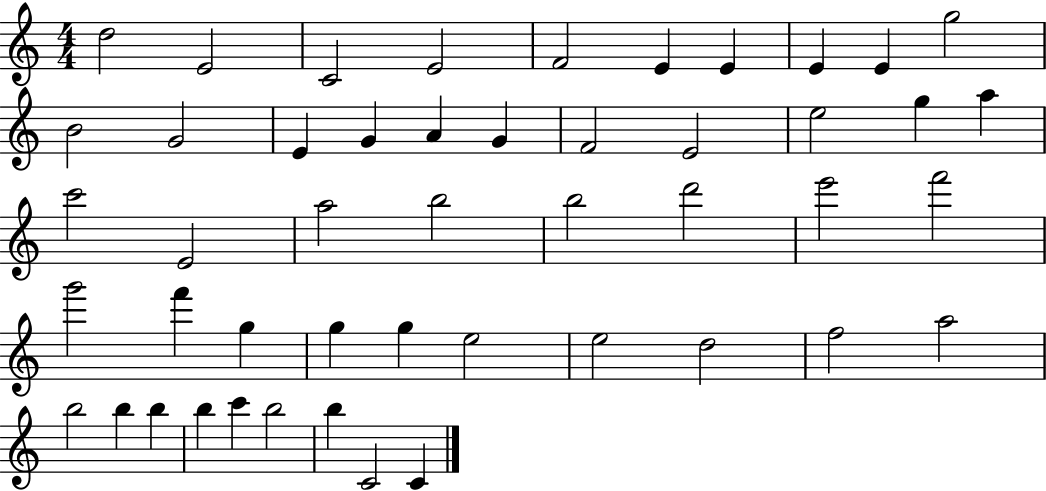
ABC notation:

X:1
T:
M:4/4
L:1/8
K:C
d4 E4 | C4 E4 | F4 E2 E2 | E2 E2 g4 |
B4 G4 | E2 G2 A2 G2 | F4 E4 | e4 g2 a2 |
c'4 E4 | a4 b4 | b4 d'4 | e'4 f'4 |
g'4 f'2 g2 | g2 g2 e4 | e4 d4 | f4 a4 |
b4 b2 b2 | b2 c'2 b4 | b2 C4 C2 |]